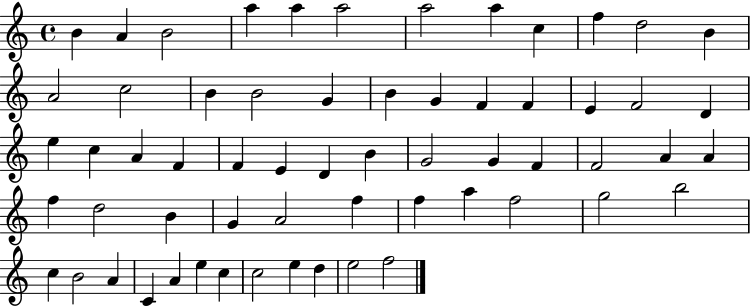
X:1
T:
M:C
L:1/8
K:C
B2 A2 B4 | a2 a2 a4 | a4 a2 c2 | f2 d4 B2 |
A4 c4 | B2 B4 G2 | B2 G2 F2 F2 | E2 F4 D2 |
e2 c2 A2 F2 | F2 E2 D2 B2 | G4 G2 F2 | F4 A2 A2 |
f2 d4 B2 | G2 A4 f2 | f2 a2 f4 | g4 b4 |
c2 B4 A2 | C2 A2 e2 c2 | c4 e2 d2 | e4 f4 |]